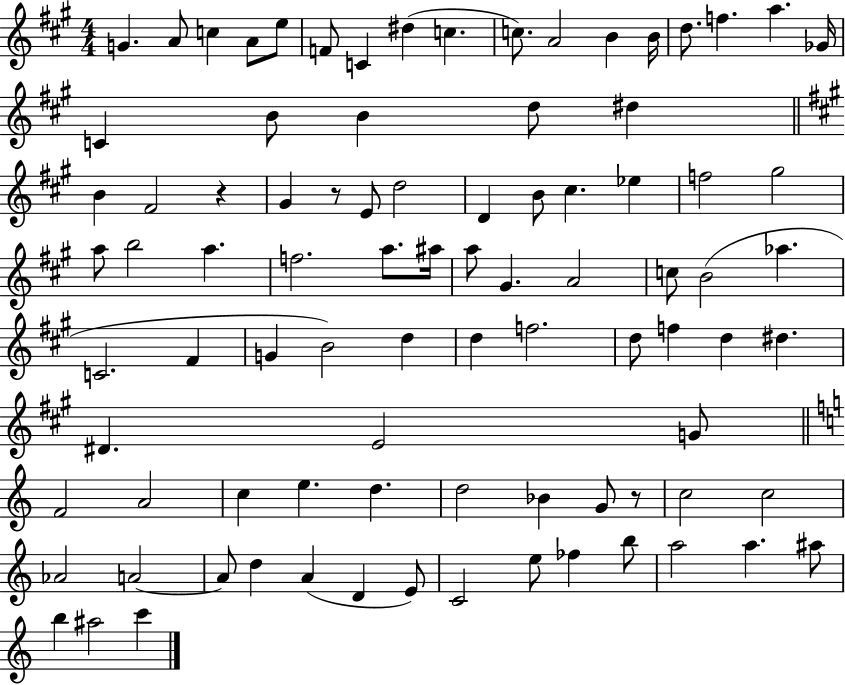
G4/q. A4/e C5/q A4/e E5/e F4/e C4/q D#5/q C5/q. C5/e. A4/h B4/q B4/s D5/e. F5/q. A5/q. Gb4/s C4/q B4/e B4/q D5/e D#5/q B4/q F#4/h R/q G#4/q R/e E4/e D5/h D4/q B4/e C#5/q. Eb5/q F5/h G#5/h A5/e B5/h A5/q. F5/h. A5/e. A#5/s A5/e G#4/q. A4/h C5/e B4/h Ab5/q. C4/h. F#4/q G4/q B4/h D5/q D5/q F5/h. D5/e F5/q D5/q D#5/q. D#4/q. E4/h G4/e F4/h A4/h C5/q E5/q. D5/q. D5/h Bb4/q G4/e R/e C5/h C5/h Ab4/h A4/h A4/e D5/q A4/q D4/q E4/e C4/h E5/e Fb5/q B5/e A5/h A5/q. A#5/e B5/q A#5/h C6/q